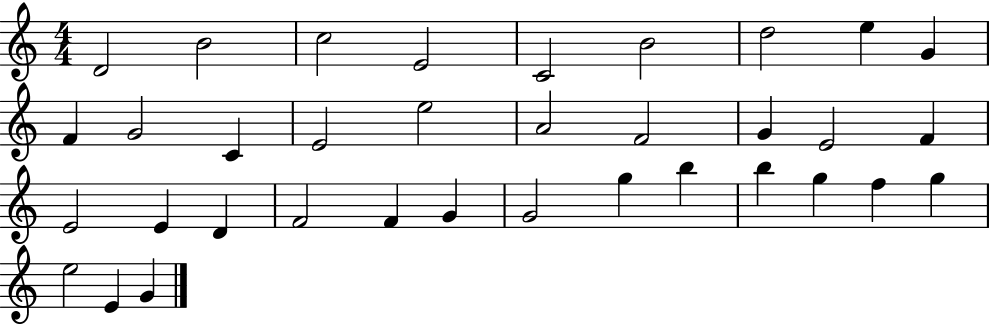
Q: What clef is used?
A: treble